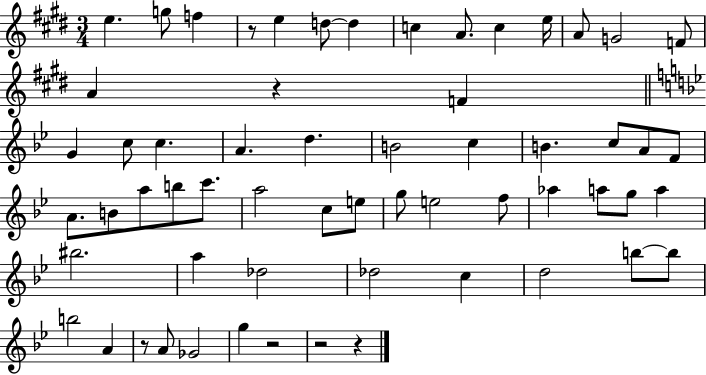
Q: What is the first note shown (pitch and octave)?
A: E5